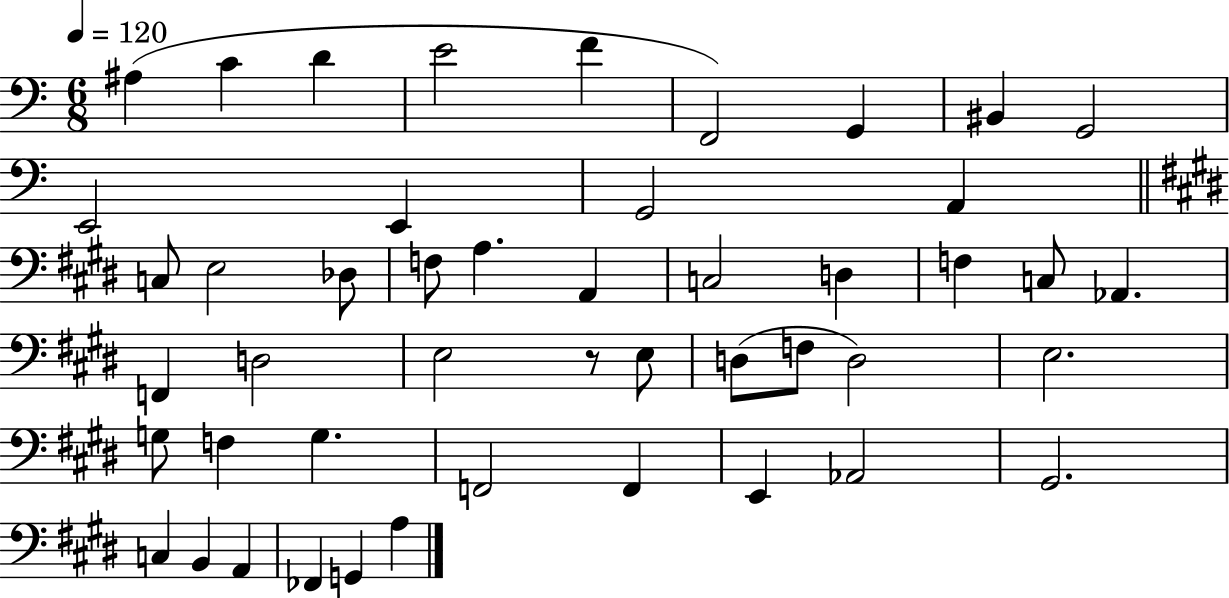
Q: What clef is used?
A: bass